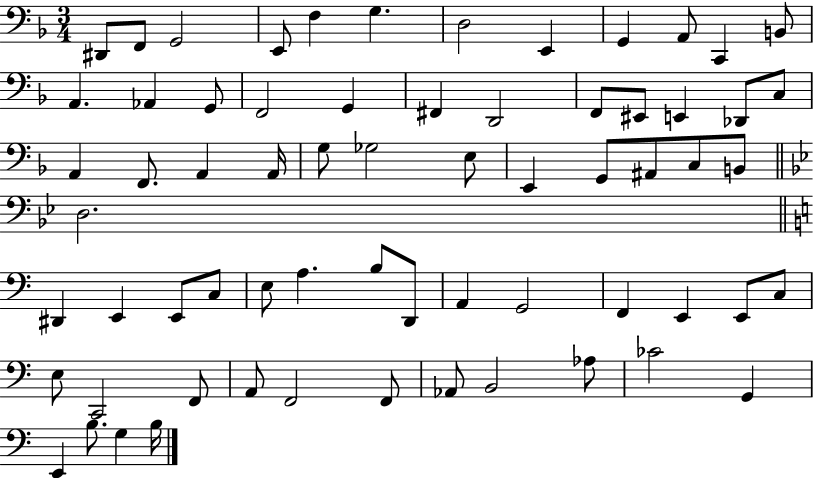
D#2/e F2/e G2/h E2/e F3/q G3/q. D3/h E2/q G2/q A2/e C2/q B2/e A2/q. Ab2/q G2/e F2/h G2/q F#2/q D2/h F2/e E#2/e E2/q Db2/e C3/e A2/q F2/e. A2/q A2/s G3/e Gb3/h E3/e E2/q G2/e A#2/e C3/e B2/e D3/h. D#2/q E2/q E2/e C3/e E3/e A3/q. B3/e D2/e A2/q G2/h F2/q E2/q E2/e C3/e E3/e C2/h F2/e A2/e F2/h F2/e Ab2/e B2/h Ab3/e Cb4/h G2/q E2/q B3/e. G3/q B3/s